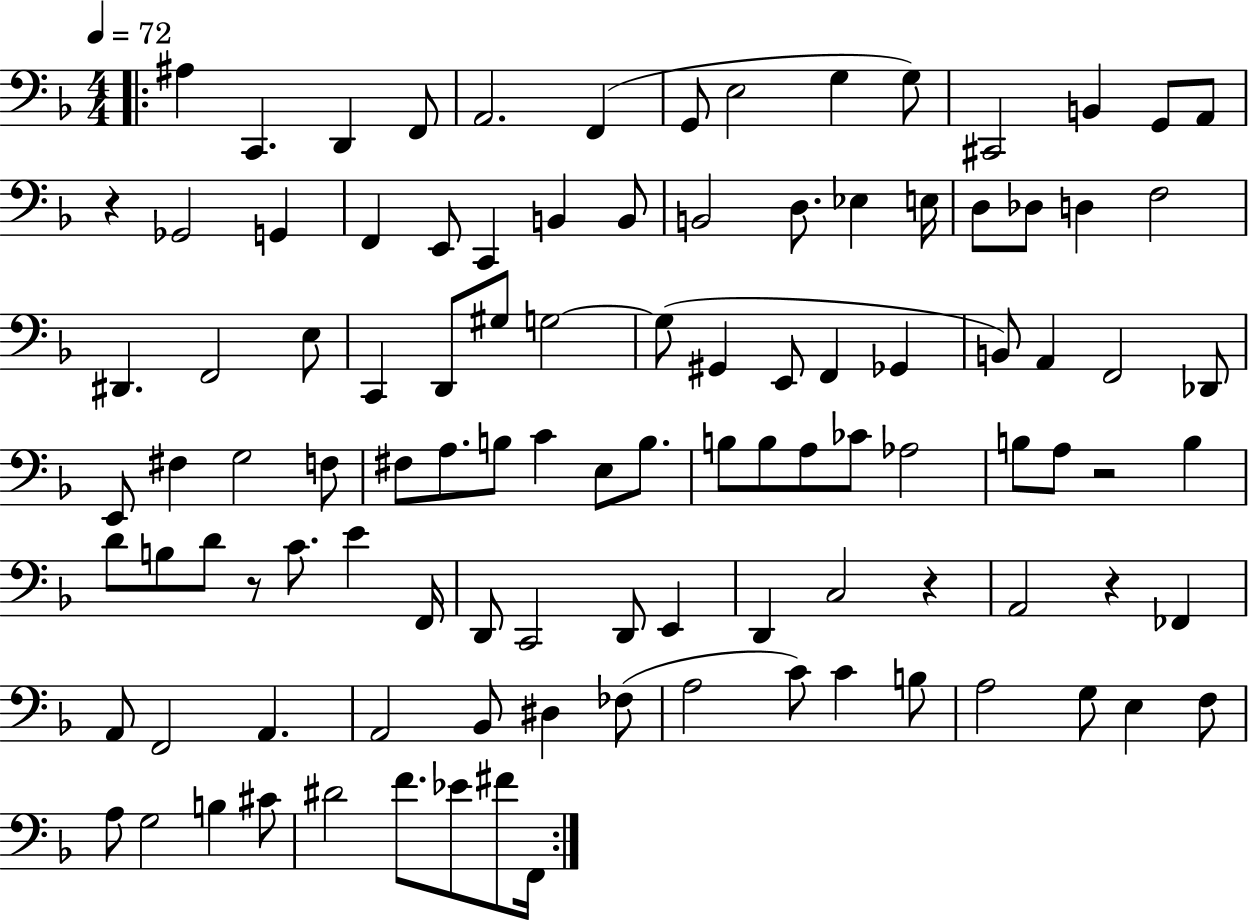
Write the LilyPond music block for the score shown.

{
  \clef bass
  \numericTimeSignature
  \time 4/4
  \key f \major
  \tempo 4 = 72
  \repeat volta 2 { \bar ".|:" ais4 c,4. d,4 f,8 | a,2. f,4( | g,8 e2 g4 g8) | cis,2 b,4 g,8 a,8 | \break r4 ges,2 g,4 | f,4 e,8 c,4 b,4 b,8 | b,2 d8. ees4 e16 | d8 des8 d4 f2 | \break dis,4. f,2 e8 | c,4 d,8 gis8 g2~ | g8( gis,4 e,8 f,4 ges,4 | b,8) a,4 f,2 des,8 | \break e,8 fis4 g2 f8 | fis8 a8. b8 c'4 e8 b8. | b8 b8 a8 ces'8 aes2 | b8 a8 r2 b4 | \break d'8 b8 d'8 r8 c'8. e'4 f,16 | d,8 c,2 d,8 e,4 | d,4 c2 r4 | a,2 r4 fes,4 | \break a,8 f,2 a,4. | a,2 bes,8 dis4 fes8( | a2 c'8) c'4 b8 | a2 g8 e4 f8 | \break a8 g2 b4 cis'8 | dis'2 f'8. ees'8 fis'8 f,16 | }
}